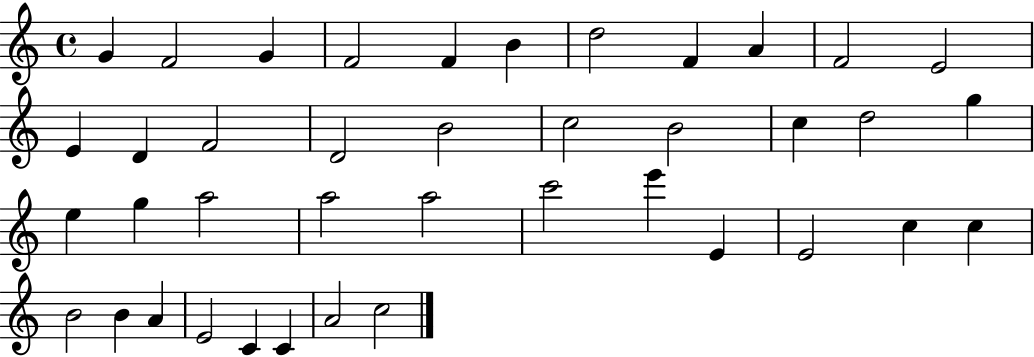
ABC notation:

X:1
T:
M:C
L:1/8
K:C
G2 F4 G2 | F4 F2 B2 | d4 F2 A2 | F4 E4 |
E2 D2 F4 | D4 B4 | c4 B4 | c2 d4 g2 |
e2 g2 a4 | a4 a4 | c'4 e'2 E2 | E4 c2 c2 |
B4 B2 A2 | E4 C2 C2 | A4 c4 |]